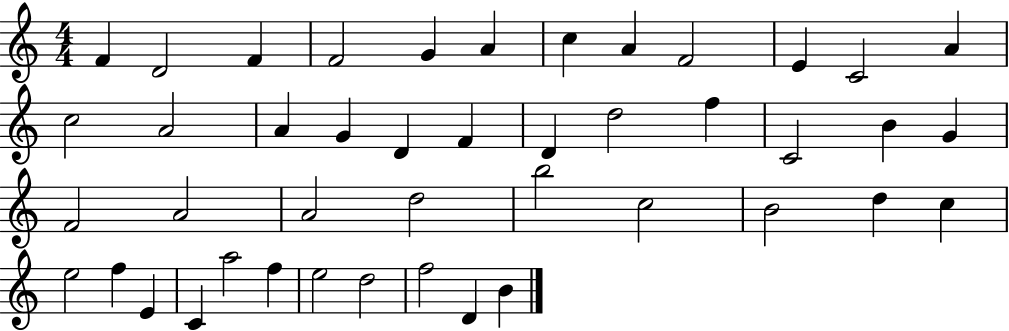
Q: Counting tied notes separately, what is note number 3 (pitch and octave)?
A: F4